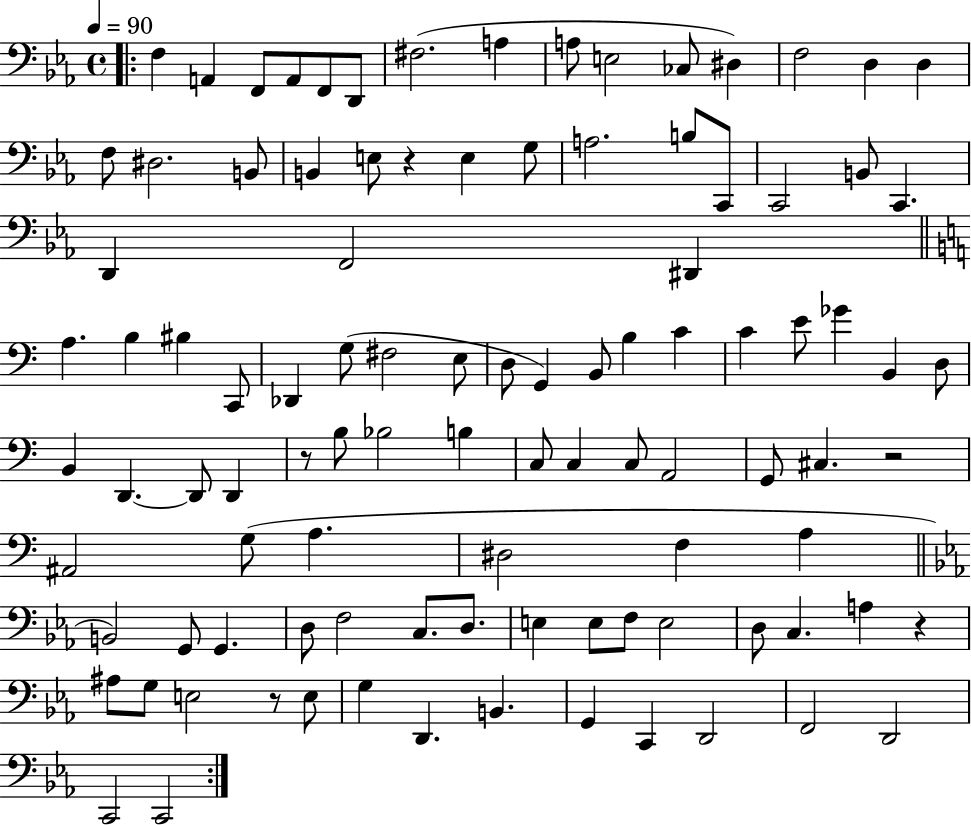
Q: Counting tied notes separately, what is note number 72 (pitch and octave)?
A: D3